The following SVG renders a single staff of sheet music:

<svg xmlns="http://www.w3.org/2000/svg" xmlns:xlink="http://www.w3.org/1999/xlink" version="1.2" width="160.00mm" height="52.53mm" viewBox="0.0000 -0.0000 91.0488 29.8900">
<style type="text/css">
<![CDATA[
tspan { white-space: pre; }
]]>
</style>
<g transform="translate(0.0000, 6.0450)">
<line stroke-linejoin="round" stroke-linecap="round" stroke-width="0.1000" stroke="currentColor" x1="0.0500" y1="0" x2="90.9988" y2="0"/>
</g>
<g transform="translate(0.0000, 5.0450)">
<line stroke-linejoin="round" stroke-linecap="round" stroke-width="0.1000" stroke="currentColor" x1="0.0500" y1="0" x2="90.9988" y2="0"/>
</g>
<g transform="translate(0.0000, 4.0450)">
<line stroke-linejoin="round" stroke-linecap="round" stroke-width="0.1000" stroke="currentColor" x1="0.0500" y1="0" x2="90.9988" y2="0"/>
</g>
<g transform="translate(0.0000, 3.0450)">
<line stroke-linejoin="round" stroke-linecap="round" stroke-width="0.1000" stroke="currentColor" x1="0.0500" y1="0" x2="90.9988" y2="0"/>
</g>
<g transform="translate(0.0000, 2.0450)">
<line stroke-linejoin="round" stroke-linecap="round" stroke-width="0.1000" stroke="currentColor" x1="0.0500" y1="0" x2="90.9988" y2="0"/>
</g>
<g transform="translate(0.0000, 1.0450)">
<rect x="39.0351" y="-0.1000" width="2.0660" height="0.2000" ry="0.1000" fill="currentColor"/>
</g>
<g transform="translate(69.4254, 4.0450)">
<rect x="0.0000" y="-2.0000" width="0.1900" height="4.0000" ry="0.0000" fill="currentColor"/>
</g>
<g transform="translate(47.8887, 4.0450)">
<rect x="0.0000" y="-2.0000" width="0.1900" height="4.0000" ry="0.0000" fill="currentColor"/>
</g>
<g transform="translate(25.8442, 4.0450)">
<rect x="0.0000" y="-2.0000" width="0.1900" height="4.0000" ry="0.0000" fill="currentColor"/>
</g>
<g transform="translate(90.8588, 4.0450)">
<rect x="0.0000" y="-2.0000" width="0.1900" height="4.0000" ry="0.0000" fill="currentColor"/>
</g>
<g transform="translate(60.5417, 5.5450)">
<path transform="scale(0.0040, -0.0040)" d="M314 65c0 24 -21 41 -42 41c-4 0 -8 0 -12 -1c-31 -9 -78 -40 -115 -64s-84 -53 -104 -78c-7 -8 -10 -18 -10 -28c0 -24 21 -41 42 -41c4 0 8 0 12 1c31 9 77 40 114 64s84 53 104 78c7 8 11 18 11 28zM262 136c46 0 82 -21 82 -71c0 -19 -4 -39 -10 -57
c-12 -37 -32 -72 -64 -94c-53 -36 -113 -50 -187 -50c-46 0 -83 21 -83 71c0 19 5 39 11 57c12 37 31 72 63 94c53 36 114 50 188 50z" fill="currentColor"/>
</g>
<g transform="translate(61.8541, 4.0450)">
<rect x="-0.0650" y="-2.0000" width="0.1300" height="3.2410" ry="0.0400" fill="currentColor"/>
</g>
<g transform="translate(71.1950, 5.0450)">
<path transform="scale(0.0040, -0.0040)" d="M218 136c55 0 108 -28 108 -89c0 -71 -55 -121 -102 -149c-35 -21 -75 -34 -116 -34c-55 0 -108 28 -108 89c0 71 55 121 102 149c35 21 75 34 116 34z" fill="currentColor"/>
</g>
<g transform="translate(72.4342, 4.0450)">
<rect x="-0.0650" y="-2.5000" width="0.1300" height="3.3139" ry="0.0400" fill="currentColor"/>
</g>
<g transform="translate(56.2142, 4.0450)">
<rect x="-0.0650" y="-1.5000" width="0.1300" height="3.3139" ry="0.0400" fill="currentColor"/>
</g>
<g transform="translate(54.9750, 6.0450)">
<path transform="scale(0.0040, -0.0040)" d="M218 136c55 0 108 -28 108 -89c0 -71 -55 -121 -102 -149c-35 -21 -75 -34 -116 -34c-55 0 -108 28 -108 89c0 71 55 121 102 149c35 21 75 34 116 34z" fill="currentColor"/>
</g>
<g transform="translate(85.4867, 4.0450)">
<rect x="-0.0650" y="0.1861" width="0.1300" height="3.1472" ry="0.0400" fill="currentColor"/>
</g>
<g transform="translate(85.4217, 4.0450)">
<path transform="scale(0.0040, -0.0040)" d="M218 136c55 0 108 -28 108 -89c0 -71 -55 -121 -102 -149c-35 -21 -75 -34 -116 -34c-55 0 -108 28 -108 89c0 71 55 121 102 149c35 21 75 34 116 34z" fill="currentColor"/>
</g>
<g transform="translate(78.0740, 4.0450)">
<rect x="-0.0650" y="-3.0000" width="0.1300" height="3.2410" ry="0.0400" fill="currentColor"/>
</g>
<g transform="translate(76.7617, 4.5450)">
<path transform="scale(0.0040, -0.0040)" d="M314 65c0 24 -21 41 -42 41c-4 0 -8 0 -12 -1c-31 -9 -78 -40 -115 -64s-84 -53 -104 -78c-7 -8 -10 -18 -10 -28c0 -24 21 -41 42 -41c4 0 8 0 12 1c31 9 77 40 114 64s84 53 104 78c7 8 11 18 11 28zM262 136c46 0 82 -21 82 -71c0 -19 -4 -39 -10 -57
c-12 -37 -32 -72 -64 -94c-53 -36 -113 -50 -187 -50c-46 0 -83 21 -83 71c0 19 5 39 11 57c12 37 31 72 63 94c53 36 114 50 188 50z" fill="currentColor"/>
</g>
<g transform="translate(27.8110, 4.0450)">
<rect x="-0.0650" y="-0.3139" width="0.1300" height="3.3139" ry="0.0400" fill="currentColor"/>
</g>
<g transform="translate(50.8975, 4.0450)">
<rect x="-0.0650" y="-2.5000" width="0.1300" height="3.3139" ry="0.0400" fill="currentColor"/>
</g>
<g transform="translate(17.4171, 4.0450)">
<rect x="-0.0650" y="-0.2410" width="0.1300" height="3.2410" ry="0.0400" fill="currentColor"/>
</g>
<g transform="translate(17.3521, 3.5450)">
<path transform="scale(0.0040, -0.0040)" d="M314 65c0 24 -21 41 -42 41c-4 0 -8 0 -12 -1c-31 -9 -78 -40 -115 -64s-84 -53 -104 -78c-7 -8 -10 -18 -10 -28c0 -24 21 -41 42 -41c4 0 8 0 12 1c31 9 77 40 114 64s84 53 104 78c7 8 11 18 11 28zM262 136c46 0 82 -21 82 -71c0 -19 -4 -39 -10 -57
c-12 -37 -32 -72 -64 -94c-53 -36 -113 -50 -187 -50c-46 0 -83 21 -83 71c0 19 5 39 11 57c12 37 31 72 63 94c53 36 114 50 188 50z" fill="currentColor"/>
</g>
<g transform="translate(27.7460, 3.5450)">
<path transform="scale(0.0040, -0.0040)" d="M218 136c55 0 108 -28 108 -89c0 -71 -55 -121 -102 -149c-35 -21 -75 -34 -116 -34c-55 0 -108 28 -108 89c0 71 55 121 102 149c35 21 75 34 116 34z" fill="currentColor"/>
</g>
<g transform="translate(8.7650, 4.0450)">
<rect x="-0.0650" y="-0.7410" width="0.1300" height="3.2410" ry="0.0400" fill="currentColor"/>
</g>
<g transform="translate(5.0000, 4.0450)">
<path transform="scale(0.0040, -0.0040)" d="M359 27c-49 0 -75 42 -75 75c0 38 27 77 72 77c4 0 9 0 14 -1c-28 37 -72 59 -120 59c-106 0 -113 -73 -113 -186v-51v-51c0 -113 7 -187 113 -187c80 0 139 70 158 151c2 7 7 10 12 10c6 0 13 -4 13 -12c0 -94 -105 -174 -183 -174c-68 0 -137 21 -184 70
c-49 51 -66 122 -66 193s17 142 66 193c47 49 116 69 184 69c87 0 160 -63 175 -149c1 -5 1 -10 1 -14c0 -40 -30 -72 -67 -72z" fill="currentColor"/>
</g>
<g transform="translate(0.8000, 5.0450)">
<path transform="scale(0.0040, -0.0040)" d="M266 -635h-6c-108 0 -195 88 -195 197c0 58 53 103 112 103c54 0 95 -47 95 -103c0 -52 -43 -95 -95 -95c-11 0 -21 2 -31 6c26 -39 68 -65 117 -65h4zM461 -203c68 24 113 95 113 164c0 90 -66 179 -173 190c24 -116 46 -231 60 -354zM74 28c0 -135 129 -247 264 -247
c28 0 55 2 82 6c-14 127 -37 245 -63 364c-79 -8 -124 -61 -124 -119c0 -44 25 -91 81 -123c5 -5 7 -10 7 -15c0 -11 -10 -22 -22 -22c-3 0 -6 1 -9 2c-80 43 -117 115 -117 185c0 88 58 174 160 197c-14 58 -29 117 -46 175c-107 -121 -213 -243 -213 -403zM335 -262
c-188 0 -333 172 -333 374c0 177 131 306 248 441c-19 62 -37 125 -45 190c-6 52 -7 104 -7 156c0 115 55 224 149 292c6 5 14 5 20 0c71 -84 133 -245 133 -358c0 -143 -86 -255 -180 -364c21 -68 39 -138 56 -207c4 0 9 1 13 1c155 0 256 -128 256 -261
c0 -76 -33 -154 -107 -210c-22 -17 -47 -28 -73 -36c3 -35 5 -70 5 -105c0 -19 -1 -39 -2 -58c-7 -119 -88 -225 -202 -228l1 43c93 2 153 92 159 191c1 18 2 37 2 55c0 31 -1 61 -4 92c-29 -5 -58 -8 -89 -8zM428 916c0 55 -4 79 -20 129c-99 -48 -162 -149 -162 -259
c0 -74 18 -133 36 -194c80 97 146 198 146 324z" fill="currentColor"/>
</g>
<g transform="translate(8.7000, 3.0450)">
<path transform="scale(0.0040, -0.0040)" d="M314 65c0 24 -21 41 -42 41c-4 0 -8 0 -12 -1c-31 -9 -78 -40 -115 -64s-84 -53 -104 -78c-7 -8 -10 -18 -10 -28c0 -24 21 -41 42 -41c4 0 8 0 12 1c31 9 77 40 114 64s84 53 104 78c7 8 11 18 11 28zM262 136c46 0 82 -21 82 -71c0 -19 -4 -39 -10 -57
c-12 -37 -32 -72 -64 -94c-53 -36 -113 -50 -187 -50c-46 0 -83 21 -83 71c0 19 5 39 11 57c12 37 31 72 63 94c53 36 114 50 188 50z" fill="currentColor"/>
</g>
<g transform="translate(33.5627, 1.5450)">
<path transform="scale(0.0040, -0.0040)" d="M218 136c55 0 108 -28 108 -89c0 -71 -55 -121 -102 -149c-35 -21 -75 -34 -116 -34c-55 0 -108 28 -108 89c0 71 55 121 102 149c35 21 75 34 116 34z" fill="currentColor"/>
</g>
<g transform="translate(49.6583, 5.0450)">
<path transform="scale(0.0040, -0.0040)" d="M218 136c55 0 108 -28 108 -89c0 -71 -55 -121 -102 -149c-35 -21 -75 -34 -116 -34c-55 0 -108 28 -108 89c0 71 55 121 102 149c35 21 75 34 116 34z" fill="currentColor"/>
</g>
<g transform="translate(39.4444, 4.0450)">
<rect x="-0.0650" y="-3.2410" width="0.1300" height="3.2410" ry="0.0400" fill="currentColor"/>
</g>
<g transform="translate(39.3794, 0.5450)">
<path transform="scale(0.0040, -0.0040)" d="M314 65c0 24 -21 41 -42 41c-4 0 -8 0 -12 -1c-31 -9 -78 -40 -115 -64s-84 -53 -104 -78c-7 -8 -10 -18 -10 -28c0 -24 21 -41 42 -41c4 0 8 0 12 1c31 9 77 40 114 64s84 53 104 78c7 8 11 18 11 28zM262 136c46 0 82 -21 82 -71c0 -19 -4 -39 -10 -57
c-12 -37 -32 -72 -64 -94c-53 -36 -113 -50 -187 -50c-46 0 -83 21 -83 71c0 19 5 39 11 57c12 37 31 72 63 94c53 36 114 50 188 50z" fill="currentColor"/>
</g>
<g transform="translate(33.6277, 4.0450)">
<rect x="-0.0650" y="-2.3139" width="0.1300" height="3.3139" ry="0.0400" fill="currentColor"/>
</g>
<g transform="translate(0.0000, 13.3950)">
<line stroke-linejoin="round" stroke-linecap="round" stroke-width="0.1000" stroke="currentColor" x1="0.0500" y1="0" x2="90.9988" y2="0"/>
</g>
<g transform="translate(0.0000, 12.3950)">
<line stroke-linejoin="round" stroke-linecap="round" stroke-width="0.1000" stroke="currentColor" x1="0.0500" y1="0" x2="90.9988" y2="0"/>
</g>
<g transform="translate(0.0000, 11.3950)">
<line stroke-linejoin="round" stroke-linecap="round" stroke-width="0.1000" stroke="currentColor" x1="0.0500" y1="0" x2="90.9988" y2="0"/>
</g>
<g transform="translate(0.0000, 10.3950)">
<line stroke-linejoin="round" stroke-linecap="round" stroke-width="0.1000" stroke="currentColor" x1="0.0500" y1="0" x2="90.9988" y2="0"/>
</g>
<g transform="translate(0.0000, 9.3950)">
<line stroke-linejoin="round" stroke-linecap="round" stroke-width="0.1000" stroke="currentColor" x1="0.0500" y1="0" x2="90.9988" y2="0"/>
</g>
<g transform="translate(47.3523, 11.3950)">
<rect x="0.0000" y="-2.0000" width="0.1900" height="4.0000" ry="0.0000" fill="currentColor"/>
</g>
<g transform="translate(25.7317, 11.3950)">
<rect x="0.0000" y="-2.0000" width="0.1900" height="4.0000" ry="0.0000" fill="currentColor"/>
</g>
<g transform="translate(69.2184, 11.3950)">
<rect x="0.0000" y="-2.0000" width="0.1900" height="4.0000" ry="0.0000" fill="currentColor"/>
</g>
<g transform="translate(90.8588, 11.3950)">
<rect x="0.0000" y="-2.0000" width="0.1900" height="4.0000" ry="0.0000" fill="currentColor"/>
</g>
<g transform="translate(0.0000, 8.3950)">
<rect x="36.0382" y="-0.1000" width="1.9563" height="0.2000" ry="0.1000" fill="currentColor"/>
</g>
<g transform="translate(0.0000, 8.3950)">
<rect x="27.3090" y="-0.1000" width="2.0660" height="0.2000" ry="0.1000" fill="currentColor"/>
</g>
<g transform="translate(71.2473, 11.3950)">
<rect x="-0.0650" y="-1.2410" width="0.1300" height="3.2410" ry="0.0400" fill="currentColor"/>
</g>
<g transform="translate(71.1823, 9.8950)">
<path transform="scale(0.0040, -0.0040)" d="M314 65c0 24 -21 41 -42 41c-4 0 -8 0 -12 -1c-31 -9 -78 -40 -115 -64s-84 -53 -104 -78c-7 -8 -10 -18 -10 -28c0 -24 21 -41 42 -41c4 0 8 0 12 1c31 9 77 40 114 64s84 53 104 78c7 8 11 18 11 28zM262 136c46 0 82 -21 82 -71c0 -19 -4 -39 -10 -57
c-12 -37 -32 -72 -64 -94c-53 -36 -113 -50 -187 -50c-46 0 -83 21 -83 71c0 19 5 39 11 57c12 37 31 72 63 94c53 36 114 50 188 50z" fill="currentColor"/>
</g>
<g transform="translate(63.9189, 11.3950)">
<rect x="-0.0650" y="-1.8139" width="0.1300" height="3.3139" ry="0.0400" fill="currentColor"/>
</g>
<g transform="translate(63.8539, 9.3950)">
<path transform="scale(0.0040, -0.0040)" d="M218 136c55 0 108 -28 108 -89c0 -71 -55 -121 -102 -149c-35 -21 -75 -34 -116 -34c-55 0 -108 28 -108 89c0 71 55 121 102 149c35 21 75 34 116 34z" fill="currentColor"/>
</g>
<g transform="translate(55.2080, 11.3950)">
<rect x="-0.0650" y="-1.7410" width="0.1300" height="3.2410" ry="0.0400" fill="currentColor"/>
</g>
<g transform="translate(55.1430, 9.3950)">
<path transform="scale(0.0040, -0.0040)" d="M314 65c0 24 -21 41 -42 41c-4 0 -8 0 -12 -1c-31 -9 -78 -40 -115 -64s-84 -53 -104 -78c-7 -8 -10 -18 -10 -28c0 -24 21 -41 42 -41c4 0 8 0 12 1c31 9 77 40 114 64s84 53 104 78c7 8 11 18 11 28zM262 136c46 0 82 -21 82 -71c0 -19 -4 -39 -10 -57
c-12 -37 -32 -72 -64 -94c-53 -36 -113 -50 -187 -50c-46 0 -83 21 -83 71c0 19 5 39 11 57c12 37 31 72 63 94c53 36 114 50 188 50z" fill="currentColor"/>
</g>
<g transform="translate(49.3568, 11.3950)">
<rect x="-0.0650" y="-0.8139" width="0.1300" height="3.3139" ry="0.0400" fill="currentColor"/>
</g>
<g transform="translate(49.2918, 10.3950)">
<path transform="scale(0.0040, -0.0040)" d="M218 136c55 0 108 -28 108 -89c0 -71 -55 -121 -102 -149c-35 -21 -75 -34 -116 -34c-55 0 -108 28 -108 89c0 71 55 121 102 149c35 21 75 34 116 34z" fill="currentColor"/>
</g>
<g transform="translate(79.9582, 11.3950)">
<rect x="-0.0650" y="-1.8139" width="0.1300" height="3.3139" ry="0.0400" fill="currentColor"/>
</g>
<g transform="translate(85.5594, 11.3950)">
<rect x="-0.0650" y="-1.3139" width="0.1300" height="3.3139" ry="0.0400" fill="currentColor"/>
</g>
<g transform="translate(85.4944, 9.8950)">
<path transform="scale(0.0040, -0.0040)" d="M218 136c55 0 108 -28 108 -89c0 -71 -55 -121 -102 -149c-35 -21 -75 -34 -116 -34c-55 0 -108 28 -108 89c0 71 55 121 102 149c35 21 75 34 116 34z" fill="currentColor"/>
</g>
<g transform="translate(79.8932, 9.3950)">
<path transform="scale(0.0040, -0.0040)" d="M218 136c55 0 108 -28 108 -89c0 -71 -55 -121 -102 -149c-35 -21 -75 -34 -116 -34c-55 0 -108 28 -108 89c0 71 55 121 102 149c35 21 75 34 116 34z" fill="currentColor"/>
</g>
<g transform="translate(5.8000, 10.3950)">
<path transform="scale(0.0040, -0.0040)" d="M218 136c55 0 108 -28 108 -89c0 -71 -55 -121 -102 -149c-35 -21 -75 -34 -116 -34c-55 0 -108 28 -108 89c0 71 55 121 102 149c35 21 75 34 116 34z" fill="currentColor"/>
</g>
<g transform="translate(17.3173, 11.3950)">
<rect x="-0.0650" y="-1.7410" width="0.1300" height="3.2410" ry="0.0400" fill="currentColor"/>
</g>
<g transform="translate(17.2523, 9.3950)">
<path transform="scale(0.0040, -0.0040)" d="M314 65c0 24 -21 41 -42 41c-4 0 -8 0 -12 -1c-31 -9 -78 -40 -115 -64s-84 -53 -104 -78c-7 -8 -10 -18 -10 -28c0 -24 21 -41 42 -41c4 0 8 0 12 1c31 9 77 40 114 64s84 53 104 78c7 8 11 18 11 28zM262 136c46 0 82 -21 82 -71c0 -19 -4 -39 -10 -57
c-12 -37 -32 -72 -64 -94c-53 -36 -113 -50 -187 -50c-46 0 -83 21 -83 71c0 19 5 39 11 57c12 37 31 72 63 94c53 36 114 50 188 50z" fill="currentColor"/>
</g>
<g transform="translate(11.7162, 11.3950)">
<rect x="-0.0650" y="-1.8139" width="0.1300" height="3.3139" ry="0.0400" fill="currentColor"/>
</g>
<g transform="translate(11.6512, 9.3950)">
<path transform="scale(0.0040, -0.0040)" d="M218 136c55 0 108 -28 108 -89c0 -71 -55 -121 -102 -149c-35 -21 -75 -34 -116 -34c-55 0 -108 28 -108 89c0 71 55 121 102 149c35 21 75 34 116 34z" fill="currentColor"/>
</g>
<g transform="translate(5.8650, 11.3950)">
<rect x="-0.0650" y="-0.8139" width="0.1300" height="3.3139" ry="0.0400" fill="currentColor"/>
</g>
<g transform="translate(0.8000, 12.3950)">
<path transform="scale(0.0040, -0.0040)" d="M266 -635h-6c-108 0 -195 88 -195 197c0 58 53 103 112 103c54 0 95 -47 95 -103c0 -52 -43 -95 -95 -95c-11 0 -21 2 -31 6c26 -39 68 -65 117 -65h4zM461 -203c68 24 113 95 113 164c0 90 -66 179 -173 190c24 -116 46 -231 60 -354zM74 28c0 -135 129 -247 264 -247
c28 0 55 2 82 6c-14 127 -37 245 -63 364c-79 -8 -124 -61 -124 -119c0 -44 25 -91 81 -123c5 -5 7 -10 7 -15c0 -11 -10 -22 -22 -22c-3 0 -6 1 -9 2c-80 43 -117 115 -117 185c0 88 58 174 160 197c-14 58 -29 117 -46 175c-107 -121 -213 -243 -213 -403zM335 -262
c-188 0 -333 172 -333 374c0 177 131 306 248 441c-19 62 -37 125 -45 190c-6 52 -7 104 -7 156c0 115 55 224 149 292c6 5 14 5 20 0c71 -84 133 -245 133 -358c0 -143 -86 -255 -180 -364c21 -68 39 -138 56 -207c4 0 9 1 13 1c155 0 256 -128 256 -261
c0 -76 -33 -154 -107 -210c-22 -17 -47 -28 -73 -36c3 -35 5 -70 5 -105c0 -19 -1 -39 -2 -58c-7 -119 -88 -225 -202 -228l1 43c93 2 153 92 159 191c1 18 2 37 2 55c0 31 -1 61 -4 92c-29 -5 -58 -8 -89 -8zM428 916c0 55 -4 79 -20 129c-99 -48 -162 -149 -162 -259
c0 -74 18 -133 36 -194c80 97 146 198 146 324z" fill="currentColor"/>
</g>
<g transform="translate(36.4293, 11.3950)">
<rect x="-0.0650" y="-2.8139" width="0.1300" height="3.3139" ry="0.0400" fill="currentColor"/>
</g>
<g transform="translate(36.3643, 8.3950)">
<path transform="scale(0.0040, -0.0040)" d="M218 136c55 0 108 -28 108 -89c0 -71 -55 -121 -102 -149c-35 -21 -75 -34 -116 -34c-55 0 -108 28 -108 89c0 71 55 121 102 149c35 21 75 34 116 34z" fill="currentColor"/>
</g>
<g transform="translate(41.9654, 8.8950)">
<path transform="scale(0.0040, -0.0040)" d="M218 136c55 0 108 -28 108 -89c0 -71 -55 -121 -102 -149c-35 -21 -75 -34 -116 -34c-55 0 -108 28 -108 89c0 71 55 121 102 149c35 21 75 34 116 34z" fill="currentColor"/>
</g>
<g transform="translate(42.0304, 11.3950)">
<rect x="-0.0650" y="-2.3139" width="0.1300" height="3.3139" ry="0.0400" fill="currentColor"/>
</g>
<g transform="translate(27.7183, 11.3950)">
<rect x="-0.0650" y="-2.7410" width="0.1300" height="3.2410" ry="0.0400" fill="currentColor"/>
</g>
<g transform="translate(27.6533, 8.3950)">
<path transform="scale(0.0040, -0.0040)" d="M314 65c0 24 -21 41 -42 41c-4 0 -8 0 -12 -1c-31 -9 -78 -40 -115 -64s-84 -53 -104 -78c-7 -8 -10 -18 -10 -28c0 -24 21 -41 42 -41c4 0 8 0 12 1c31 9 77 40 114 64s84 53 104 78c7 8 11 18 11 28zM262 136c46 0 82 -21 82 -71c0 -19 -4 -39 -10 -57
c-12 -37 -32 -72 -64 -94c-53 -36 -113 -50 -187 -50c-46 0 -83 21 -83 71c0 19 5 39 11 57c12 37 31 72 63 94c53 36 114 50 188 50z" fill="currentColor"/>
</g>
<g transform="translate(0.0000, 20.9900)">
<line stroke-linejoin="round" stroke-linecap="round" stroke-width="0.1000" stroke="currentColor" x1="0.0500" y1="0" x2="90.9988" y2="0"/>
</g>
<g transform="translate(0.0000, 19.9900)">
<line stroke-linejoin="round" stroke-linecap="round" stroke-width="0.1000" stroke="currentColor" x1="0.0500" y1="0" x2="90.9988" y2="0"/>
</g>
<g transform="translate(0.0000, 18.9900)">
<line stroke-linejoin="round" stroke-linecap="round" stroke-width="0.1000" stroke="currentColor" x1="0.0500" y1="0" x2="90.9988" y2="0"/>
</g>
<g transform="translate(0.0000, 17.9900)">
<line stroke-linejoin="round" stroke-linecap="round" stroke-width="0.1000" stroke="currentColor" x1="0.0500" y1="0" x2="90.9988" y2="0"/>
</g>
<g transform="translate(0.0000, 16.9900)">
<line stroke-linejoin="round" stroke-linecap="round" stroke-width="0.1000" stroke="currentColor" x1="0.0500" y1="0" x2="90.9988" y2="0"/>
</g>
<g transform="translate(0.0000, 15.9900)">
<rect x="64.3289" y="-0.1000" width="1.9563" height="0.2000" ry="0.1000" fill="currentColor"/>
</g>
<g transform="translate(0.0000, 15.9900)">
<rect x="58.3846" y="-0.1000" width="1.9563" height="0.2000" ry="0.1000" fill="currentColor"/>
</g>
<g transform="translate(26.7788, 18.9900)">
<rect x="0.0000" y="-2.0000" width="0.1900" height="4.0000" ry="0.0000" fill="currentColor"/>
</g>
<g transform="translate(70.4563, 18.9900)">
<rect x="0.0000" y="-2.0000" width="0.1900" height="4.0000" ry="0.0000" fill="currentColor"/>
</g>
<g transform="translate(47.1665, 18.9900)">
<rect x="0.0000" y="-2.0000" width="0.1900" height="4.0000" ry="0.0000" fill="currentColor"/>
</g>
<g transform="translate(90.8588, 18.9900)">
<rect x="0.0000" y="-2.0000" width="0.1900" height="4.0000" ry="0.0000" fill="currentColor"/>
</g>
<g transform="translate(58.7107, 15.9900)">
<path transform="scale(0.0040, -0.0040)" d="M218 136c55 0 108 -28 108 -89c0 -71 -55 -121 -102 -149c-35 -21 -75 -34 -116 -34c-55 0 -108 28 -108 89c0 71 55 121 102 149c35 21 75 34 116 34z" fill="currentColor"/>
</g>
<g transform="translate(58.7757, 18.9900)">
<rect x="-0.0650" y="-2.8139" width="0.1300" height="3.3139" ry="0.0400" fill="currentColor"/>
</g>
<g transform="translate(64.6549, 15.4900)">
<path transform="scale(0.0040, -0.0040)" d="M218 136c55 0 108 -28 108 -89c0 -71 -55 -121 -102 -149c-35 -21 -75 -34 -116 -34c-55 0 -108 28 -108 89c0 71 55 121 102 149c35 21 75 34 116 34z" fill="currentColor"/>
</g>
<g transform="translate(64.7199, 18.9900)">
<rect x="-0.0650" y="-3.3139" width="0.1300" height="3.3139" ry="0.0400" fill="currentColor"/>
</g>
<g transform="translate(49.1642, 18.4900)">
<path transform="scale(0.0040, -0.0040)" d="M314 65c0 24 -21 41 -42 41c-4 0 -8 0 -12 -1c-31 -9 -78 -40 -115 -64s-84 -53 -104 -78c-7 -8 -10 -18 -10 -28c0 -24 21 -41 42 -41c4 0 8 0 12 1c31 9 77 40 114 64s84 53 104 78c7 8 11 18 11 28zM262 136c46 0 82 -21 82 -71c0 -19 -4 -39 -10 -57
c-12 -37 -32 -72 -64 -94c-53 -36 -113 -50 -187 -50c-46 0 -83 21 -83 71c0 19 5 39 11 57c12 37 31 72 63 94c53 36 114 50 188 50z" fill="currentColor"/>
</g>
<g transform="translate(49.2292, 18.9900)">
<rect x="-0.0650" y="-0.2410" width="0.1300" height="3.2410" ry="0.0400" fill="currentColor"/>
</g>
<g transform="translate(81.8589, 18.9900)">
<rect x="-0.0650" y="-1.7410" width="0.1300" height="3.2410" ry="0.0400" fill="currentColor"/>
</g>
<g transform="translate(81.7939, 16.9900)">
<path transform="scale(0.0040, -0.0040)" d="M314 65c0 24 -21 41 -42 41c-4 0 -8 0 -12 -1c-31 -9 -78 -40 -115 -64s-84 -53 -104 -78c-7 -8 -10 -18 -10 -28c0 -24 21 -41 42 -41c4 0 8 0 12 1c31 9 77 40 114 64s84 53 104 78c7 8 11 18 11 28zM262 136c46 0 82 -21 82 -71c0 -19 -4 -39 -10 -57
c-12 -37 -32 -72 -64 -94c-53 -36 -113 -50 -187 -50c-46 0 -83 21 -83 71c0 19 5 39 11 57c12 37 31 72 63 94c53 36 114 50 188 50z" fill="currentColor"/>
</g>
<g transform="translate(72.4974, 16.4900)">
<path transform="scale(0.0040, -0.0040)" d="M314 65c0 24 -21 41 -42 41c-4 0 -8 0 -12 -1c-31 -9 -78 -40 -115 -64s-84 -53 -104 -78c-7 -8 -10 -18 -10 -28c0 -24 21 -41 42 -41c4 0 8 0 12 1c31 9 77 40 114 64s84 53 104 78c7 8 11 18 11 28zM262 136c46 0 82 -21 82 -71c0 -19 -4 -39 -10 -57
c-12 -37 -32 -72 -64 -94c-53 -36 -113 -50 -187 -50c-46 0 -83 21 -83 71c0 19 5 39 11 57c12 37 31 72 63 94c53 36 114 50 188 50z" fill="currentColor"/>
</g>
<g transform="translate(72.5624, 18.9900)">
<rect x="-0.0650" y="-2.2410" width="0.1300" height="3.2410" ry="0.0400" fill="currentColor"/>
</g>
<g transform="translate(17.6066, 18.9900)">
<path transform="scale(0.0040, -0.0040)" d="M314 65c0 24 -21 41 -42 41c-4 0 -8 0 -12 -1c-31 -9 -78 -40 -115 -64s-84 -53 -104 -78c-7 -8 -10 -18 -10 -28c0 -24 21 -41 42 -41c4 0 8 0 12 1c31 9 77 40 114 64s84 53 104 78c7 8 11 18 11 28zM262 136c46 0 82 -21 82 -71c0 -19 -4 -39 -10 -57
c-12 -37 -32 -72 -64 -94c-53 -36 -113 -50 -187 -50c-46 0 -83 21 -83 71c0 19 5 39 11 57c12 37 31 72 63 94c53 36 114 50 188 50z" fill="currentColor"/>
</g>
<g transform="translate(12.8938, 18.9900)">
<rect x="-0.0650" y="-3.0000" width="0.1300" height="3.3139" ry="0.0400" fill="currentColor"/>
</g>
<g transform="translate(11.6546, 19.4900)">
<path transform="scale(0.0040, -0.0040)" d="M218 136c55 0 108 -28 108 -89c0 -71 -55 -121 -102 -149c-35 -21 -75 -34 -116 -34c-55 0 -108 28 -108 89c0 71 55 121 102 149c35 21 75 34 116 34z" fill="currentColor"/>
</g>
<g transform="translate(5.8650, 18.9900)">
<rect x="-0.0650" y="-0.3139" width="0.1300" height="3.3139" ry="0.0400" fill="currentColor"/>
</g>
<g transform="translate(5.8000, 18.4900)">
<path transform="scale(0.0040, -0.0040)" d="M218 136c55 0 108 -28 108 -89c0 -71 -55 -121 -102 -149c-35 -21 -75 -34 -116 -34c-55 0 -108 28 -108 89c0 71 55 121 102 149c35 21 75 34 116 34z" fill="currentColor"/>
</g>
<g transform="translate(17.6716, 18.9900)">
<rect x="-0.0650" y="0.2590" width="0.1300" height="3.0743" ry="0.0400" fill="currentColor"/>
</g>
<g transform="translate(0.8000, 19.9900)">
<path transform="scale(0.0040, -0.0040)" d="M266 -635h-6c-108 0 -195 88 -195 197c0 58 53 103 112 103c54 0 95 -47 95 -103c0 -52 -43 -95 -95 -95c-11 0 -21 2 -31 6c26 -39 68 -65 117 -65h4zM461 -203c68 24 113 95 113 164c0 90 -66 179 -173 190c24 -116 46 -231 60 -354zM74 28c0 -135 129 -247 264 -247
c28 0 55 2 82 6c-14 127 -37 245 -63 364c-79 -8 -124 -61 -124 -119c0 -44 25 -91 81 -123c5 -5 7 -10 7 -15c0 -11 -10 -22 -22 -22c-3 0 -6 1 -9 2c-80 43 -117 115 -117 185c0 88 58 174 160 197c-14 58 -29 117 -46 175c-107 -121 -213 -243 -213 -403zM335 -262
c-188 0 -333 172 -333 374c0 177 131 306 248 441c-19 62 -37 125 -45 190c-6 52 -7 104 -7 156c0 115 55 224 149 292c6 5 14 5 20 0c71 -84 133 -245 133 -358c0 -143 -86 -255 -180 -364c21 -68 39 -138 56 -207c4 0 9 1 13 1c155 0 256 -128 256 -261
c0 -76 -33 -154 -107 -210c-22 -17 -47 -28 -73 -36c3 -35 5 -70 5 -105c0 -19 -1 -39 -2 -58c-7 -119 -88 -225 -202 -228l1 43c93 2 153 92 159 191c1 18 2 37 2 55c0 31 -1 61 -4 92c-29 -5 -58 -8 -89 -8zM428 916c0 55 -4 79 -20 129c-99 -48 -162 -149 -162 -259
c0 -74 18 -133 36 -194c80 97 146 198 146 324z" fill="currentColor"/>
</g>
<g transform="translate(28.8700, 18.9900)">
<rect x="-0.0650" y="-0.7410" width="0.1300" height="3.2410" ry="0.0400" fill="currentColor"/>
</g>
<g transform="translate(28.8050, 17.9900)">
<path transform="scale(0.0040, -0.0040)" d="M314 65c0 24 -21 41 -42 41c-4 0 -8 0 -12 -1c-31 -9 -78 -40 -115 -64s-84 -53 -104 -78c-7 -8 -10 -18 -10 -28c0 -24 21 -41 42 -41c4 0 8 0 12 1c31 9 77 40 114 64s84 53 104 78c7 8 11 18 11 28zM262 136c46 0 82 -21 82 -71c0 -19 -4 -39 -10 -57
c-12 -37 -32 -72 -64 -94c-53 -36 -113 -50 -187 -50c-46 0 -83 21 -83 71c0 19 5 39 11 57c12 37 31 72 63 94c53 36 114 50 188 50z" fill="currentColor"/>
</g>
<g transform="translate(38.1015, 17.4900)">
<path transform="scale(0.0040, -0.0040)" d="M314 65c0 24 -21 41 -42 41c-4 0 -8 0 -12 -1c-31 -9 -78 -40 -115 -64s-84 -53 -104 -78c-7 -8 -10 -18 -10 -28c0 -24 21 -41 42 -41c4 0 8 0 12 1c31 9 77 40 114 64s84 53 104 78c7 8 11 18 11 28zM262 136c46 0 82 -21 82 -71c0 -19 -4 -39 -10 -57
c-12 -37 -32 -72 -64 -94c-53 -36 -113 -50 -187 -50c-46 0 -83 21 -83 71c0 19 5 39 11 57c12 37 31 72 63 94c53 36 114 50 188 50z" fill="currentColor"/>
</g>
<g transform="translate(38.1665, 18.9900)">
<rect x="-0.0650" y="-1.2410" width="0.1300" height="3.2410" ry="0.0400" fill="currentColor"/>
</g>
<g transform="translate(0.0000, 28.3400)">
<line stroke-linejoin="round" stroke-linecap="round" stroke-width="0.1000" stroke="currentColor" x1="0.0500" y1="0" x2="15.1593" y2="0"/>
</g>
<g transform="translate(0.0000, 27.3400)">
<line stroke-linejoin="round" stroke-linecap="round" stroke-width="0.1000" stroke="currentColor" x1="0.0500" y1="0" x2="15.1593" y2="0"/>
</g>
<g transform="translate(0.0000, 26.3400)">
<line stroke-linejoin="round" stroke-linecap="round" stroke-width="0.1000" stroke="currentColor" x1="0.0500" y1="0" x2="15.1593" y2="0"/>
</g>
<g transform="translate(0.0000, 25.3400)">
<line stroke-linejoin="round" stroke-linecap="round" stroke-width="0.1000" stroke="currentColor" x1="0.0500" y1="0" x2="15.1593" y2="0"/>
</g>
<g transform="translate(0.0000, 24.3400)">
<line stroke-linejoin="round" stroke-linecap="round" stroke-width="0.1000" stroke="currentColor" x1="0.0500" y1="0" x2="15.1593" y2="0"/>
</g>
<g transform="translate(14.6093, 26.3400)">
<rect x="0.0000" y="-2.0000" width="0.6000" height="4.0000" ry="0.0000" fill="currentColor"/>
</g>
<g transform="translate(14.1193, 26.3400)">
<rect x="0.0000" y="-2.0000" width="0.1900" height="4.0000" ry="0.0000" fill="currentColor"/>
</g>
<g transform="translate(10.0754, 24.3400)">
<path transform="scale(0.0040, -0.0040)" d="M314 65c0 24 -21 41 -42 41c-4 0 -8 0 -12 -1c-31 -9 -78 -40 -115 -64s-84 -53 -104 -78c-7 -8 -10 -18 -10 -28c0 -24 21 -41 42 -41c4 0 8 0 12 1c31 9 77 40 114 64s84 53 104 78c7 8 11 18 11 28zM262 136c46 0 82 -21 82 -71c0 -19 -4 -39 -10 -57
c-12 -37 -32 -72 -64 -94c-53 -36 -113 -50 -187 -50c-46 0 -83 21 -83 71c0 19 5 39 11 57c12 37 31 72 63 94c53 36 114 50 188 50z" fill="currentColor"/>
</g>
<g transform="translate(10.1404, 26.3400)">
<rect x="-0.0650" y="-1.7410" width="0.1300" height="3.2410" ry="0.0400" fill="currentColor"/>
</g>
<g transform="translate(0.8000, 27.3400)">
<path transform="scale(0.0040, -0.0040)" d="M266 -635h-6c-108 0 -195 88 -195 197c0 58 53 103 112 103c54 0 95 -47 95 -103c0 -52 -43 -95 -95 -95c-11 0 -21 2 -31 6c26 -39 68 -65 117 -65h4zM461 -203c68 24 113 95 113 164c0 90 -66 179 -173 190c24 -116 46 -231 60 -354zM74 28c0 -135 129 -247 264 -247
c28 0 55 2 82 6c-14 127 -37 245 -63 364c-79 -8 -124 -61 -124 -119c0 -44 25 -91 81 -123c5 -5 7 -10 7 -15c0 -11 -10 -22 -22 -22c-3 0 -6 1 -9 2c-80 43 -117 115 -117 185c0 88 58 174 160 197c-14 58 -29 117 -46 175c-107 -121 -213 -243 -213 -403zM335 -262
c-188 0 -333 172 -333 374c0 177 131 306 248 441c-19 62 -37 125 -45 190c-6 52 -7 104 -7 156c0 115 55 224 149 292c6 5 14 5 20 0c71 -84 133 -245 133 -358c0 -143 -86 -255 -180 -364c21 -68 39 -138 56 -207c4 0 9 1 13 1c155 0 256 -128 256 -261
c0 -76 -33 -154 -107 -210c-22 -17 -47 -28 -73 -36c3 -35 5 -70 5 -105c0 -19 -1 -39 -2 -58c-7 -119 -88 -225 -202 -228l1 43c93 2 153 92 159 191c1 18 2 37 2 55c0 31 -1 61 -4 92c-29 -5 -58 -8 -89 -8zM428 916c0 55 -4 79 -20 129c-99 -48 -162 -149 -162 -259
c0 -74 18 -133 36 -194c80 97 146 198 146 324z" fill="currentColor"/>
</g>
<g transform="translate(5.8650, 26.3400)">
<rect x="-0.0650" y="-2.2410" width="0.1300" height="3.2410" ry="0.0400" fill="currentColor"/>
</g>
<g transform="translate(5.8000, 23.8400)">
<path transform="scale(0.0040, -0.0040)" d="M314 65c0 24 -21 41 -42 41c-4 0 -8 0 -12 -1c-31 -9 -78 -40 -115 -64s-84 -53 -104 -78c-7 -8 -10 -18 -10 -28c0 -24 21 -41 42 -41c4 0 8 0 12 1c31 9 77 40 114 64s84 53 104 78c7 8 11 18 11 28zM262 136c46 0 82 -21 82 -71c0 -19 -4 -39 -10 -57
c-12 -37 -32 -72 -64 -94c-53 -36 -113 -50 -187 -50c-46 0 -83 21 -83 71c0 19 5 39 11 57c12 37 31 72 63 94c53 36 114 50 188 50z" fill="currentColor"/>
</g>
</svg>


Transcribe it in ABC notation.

X:1
T:
M:C
L:1/8
K:C
d4 c4 | c2 g2 b4 | G2 E2 F4 | G2 A4 B2 |
d2 f2 f4 | a4 a2 g2 | d2 f4 f2 | e4 f2 e2 |
c2 A2 B4 | d4 e4 | c4 a2 b2 | g4 f4 |
g4 f4 |]